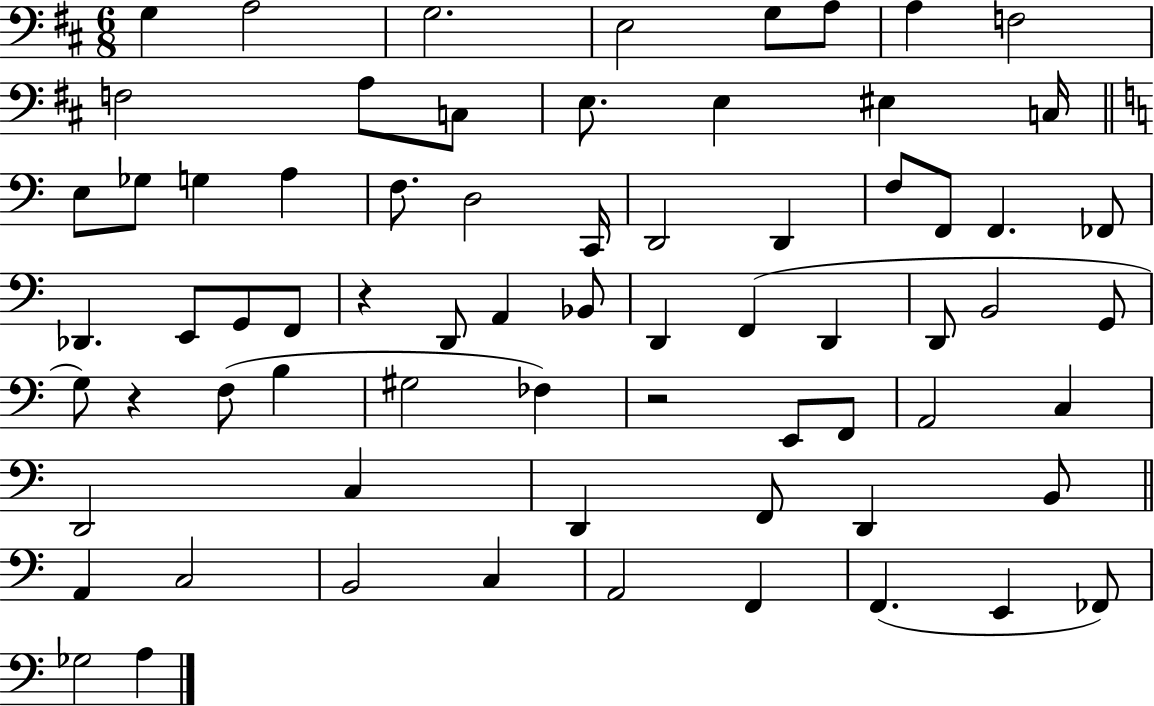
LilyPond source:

{
  \clef bass
  \numericTimeSignature
  \time 6/8
  \key d \major
  g4 a2 | g2. | e2 g8 a8 | a4 f2 | \break f2 a8 c8 | e8. e4 eis4 c16 | \bar "||" \break \key c \major e8 ges8 g4 a4 | f8. d2 c,16 | d,2 d,4 | f8 f,8 f,4. fes,8 | \break des,4. e,8 g,8 f,8 | r4 d,8 a,4 bes,8 | d,4 f,4( d,4 | d,8 b,2 g,8 | \break g8) r4 f8( b4 | gis2 fes4) | r2 e,8 f,8 | a,2 c4 | \break d,2 c4 | d,4 f,8 d,4 b,8 | \bar "||" \break \key a \minor a,4 c2 | b,2 c4 | a,2 f,4 | f,4.( e,4 fes,8) | \break ges2 a4 | \bar "|."
}